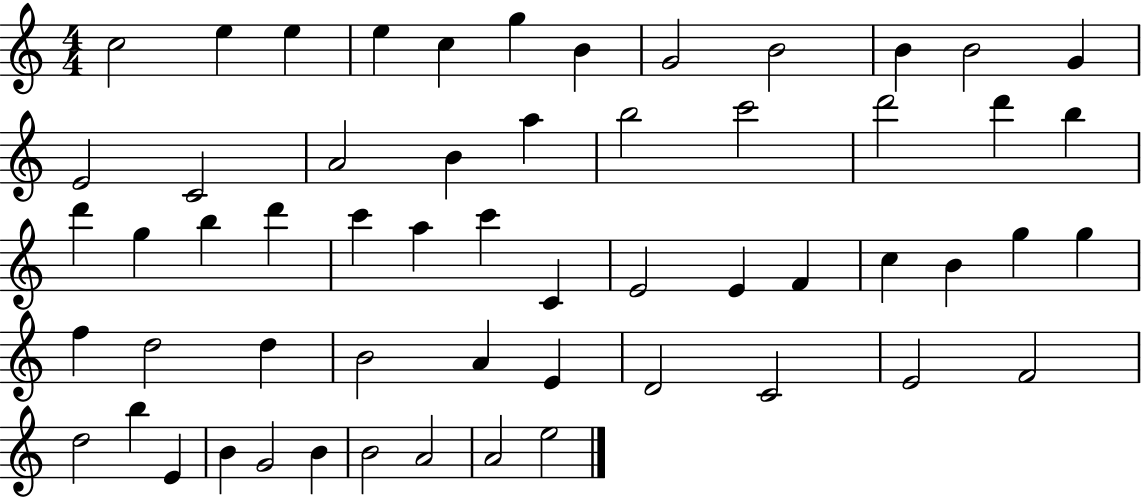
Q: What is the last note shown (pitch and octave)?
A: E5